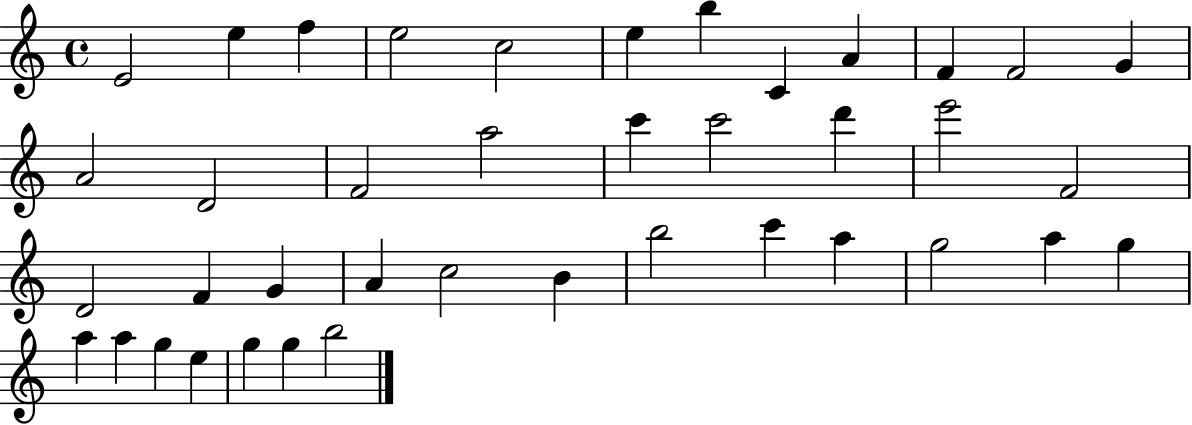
{
  \clef treble
  \time 4/4
  \defaultTimeSignature
  \key c \major
  e'2 e''4 f''4 | e''2 c''2 | e''4 b''4 c'4 a'4 | f'4 f'2 g'4 | \break a'2 d'2 | f'2 a''2 | c'''4 c'''2 d'''4 | e'''2 f'2 | \break d'2 f'4 g'4 | a'4 c''2 b'4 | b''2 c'''4 a''4 | g''2 a''4 g''4 | \break a''4 a''4 g''4 e''4 | g''4 g''4 b''2 | \bar "|."
}